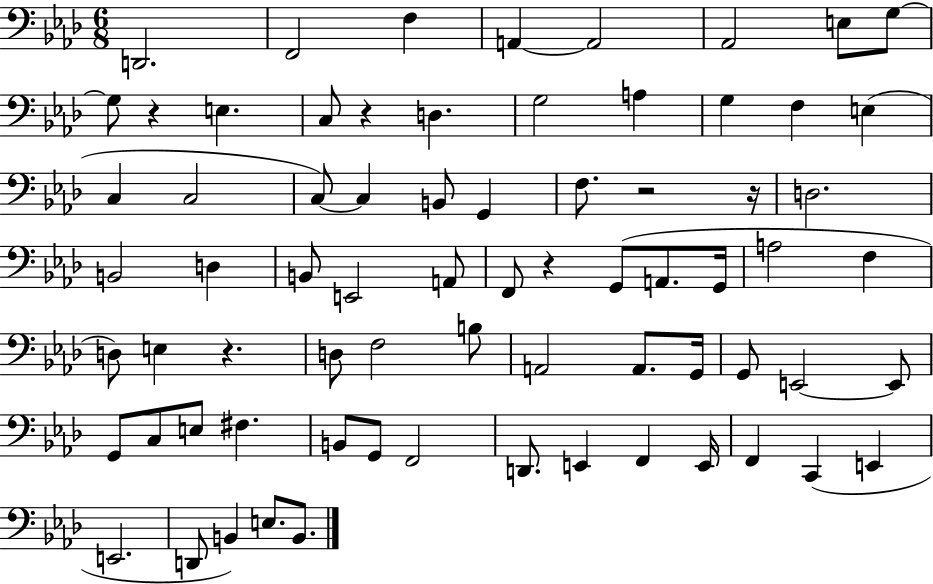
{
  \clef bass
  \numericTimeSignature
  \time 6/8
  \key aes \major
  d,2. | f,2 f4 | a,4~ a,2 | aes,2 e8 g8~ | \break g8 r4 e4. | c8 r4 d4. | g2 a4 | g4 f4 e4( | \break c4 c2 | c8~) c4 b,8 g,4 | f8. r2 r16 | d2. | \break b,2 d4 | b,8 e,2 a,8 | f,8 r4 g,8( a,8. g,16 | a2 f4 | \break d8) e4 r4. | d8 f2 b8 | a,2 a,8. g,16 | g,8 e,2~ e,8 | \break g,8 c8 e8 fis4. | b,8 g,8 f,2 | d,8. e,4 f,4 e,16 | f,4 c,4( e,4 | \break e,2. | d,8 b,4) e8. b,8. | \bar "|."
}